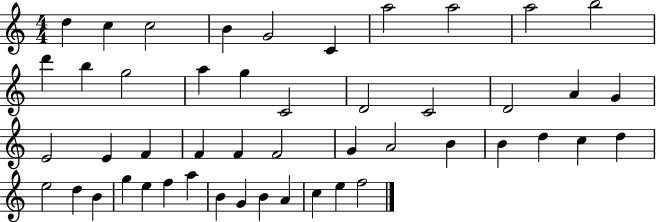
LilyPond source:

{
  \clef treble
  \numericTimeSignature
  \time 4/4
  \key c \major
  d''4 c''4 c''2 | b'4 g'2 c'4 | a''2 a''2 | a''2 b''2 | \break d'''4 b''4 g''2 | a''4 g''4 c'2 | d'2 c'2 | d'2 a'4 g'4 | \break e'2 e'4 f'4 | f'4 f'4 f'2 | g'4 a'2 b'4 | b'4 d''4 c''4 d''4 | \break e''2 d''4 b'4 | g''4 e''4 f''4 a''4 | b'4 g'4 b'4 a'4 | c''4 e''4 f''2 | \break \bar "|."
}